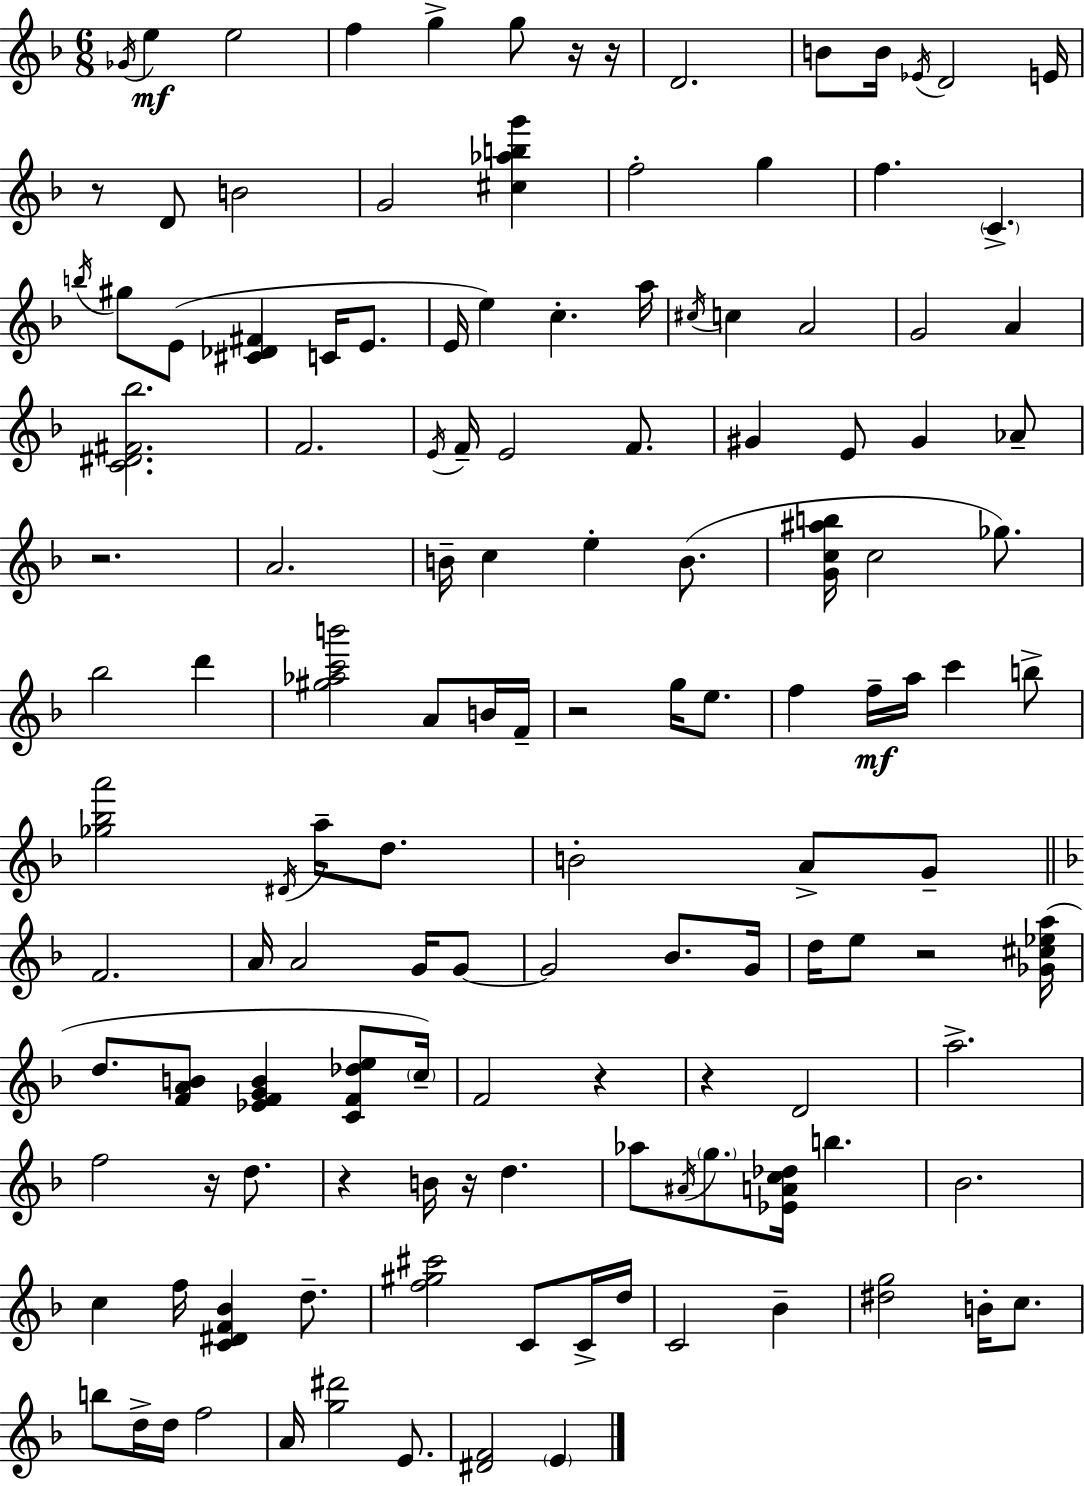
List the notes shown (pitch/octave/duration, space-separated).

{Gb4/s} E5/q E5/h F5/q G5/q G5/e R/s R/s D4/h. B4/e B4/s {Eb4/s} D4/h E4/s R/e D4/e B4/h G4/h [C#5,Ab5,B5,G6]/q F5/h G5/q F5/q. C4/q. {B5/s} G#5/e E4/e [C#4,Db4,F#4]/q C4/s E4/e. E4/s E5/q C5/q. A5/s {C#5/s} C5/q A4/h G4/h A4/q [C4,D#4,F#4,Bb5]/h. F4/h. {E4/s} F4/s E4/h F4/e. G#4/q E4/e G#4/q Ab4/e R/h. A4/h. B4/s C5/q E5/q B4/e. [G4,C5,A#5,B5]/s C5/h Gb5/e. Bb5/h D6/q [G#5,Ab5,C6,B6]/h A4/e B4/s F4/s R/h G5/s E5/e. F5/q F5/s A5/s C6/q B5/e [Gb5,Bb5,A6]/h {D#4/s} A5/s D5/e. B4/h A4/e G4/e F4/h. A4/s A4/h G4/s G4/e G4/h Bb4/e. G4/s D5/s E5/e R/h [Gb4,C#5,Eb5,A5]/s D5/e. [F4,A4,B4]/e [Eb4,F4,G4,B4]/q [C4,F4,Db5,E5]/e C5/s F4/h R/q R/q D4/h A5/h. F5/h R/s D5/e. R/q B4/s R/s D5/q. Ab5/e {A#4/s} G5/e. [Eb4,A4,C5,Db5]/s B5/q. Bb4/h. C5/q F5/s [C4,D#4,F4,Bb4]/q D5/e. [F5,G#5,C#6]/h C4/e C4/s D5/s C4/h Bb4/q [D#5,G5]/h B4/s C5/e. B5/e D5/s D5/s F5/h A4/s [G5,D#6]/h E4/e. [D#4,F4]/h E4/q